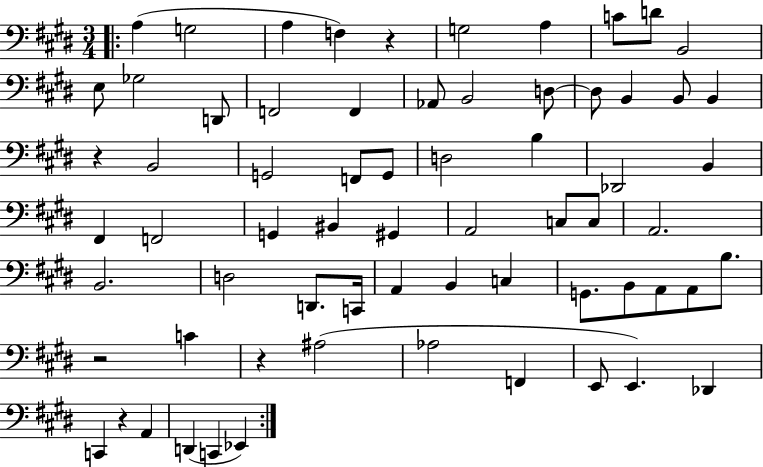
A3/q G3/h A3/q F3/q R/q G3/h A3/q C4/e D4/e B2/h E3/e Gb3/h D2/e F2/h F2/q Ab2/e B2/h D3/e D3/e B2/q B2/e B2/q R/q B2/h G2/h F2/e G2/e D3/h B3/q Db2/h B2/q F#2/q F2/h G2/q B#2/q G#2/q A2/h C3/e C3/e A2/h. B2/h. D3/h D2/e. C2/s A2/q B2/q C3/q G2/e. B2/e A2/e A2/e B3/e. R/h C4/q R/q A#3/h Ab3/h F2/q E2/e E2/q. Db2/q C2/q R/q A2/q D2/q C2/q Eb2/q